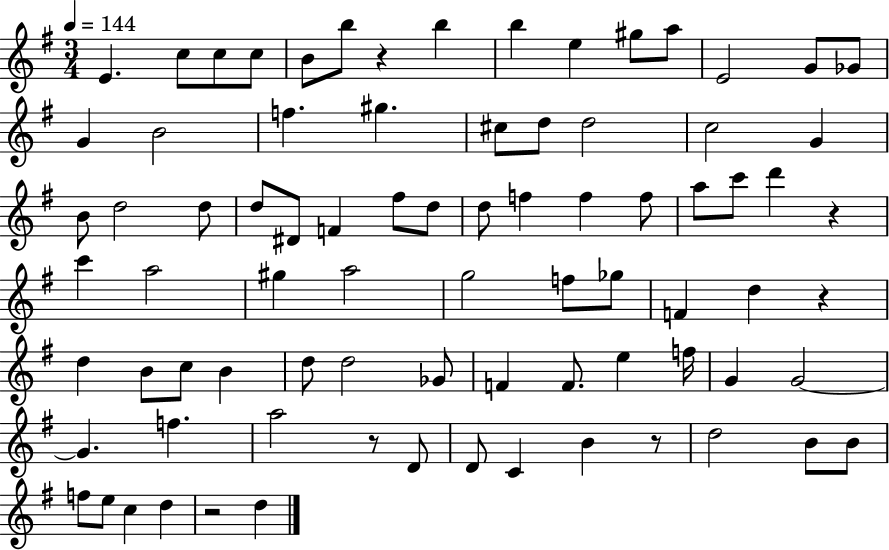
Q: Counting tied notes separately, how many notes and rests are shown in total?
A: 81